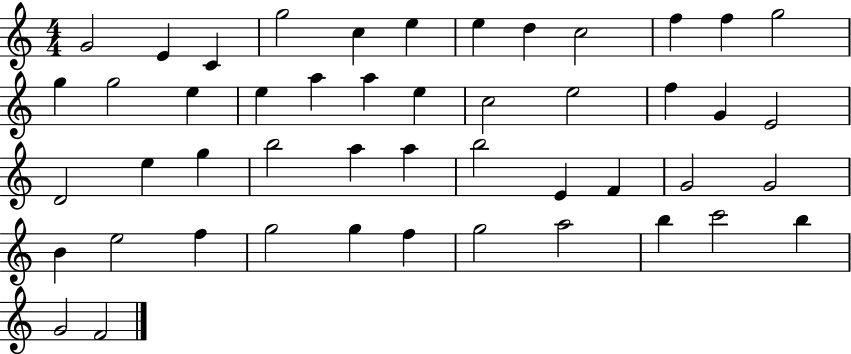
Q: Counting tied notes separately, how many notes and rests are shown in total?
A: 48